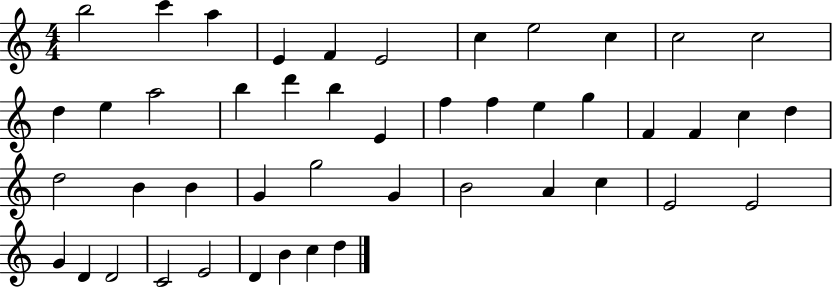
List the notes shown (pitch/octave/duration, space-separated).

B5/h C6/q A5/q E4/q F4/q E4/h C5/q E5/h C5/q C5/h C5/h D5/q E5/q A5/h B5/q D6/q B5/q E4/q F5/q F5/q E5/q G5/q F4/q F4/q C5/q D5/q D5/h B4/q B4/q G4/q G5/h G4/q B4/h A4/q C5/q E4/h E4/h G4/q D4/q D4/h C4/h E4/h D4/q B4/q C5/q D5/q